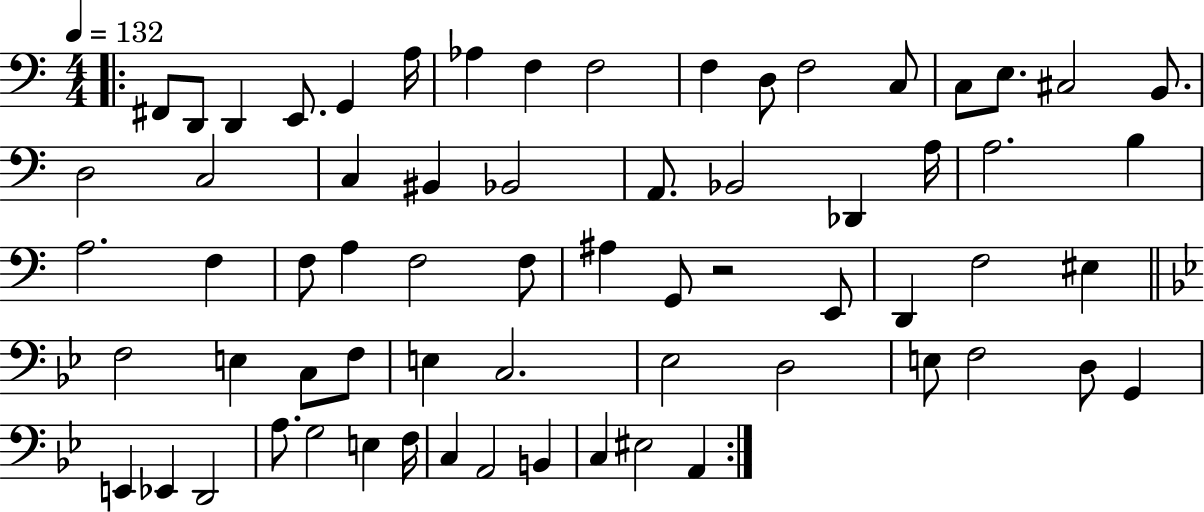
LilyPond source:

{
  \clef bass
  \numericTimeSignature
  \time 4/4
  \key c \major
  \tempo 4 = 132
  \repeat volta 2 { \bar ".|:" fis,8 d,8 d,4 e,8. g,4 a16 | aes4 f4 f2 | f4 d8 f2 c8 | c8 e8. cis2 b,8. | \break d2 c2 | c4 bis,4 bes,2 | a,8. bes,2 des,4 a16 | a2. b4 | \break a2. f4 | f8 a4 f2 f8 | ais4 g,8 r2 e,8 | d,4 f2 eis4 | \break \bar "||" \break \key g \minor f2 e4 c8 f8 | e4 c2. | ees2 d2 | e8 f2 d8 g,4 | \break e,4 ees,4 d,2 | a8. g2 e4 f16 | c4 a,2 b,4 | c4 eis2 a,4 | \break }
}